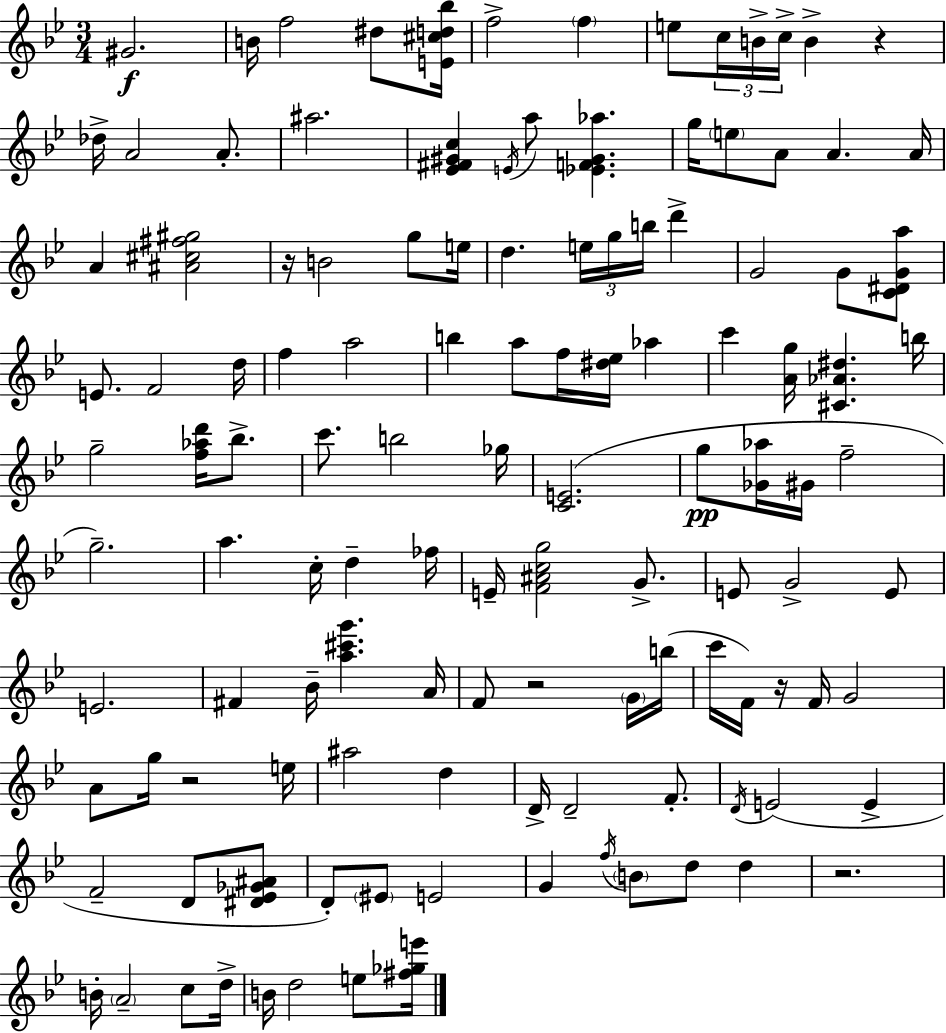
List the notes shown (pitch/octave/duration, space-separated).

G#4/h. B4/s F5/h D#5/e [E4,C#5,D5,Bb5]/s F5/h F5/q E5/e 3(C5/s B4/s C5/s) B4/q R/q Db5/s A4/h A4/e. A#5/h. [Eb4,F#4,G#4,C5]/q {E4/s} A5/e [Eb4,F4,G#4,Ab5]/q. G5/s E5/e A4/e A4/q. A4/s A4/q [A#4,C#5,F#5,G#5]/h R/s B4/h G5/e E5/s D5/q. 3(E5/s G5/s B5/s) D6/q G4/h G4/e [C4,D#4,G4,A5]/e E4/e. F4/h D5/s F5/q A5/h B5/q A5/e F5/s [D#5,Eb5]/s Ab5/q C6/q [A4,G5]/s [C#4,Ab4,D#5]/q. B5/s G5/h [F5,Ab5,D6]/s Bb5/e. C6/e. B5/h Gb5/s [C4,E4]/h. G5/e [Gb4,Ab5]/s G#4/s F5/h G5/h. A5/q. C5/s D5/q Fb5/s E4/s [F4,A#4,C5,G5]/h G4/e. E4/e G4/h E4/e E4/h. F#4/q Bb4/s [A5,C#6,G6]/q. A4/s F4/e R/h G4/s B5/s C6/s F4/s R/s F4/s G4/h A4/e G5/s R/h E5/s A#5/h D5/q D4/s D4/h F4/e. {D4/s} E4/h E4/q F4/h D4/e [D#4,Eb4,Gb4,A#4]/e D4/e E#4/e E4/h G4/q {F5/s} B4/e D5/e D5/q R/h. B4/s A4/h C5/e D5/s B4/s D5/h E5/e [F#5,Gb5,E6]/s